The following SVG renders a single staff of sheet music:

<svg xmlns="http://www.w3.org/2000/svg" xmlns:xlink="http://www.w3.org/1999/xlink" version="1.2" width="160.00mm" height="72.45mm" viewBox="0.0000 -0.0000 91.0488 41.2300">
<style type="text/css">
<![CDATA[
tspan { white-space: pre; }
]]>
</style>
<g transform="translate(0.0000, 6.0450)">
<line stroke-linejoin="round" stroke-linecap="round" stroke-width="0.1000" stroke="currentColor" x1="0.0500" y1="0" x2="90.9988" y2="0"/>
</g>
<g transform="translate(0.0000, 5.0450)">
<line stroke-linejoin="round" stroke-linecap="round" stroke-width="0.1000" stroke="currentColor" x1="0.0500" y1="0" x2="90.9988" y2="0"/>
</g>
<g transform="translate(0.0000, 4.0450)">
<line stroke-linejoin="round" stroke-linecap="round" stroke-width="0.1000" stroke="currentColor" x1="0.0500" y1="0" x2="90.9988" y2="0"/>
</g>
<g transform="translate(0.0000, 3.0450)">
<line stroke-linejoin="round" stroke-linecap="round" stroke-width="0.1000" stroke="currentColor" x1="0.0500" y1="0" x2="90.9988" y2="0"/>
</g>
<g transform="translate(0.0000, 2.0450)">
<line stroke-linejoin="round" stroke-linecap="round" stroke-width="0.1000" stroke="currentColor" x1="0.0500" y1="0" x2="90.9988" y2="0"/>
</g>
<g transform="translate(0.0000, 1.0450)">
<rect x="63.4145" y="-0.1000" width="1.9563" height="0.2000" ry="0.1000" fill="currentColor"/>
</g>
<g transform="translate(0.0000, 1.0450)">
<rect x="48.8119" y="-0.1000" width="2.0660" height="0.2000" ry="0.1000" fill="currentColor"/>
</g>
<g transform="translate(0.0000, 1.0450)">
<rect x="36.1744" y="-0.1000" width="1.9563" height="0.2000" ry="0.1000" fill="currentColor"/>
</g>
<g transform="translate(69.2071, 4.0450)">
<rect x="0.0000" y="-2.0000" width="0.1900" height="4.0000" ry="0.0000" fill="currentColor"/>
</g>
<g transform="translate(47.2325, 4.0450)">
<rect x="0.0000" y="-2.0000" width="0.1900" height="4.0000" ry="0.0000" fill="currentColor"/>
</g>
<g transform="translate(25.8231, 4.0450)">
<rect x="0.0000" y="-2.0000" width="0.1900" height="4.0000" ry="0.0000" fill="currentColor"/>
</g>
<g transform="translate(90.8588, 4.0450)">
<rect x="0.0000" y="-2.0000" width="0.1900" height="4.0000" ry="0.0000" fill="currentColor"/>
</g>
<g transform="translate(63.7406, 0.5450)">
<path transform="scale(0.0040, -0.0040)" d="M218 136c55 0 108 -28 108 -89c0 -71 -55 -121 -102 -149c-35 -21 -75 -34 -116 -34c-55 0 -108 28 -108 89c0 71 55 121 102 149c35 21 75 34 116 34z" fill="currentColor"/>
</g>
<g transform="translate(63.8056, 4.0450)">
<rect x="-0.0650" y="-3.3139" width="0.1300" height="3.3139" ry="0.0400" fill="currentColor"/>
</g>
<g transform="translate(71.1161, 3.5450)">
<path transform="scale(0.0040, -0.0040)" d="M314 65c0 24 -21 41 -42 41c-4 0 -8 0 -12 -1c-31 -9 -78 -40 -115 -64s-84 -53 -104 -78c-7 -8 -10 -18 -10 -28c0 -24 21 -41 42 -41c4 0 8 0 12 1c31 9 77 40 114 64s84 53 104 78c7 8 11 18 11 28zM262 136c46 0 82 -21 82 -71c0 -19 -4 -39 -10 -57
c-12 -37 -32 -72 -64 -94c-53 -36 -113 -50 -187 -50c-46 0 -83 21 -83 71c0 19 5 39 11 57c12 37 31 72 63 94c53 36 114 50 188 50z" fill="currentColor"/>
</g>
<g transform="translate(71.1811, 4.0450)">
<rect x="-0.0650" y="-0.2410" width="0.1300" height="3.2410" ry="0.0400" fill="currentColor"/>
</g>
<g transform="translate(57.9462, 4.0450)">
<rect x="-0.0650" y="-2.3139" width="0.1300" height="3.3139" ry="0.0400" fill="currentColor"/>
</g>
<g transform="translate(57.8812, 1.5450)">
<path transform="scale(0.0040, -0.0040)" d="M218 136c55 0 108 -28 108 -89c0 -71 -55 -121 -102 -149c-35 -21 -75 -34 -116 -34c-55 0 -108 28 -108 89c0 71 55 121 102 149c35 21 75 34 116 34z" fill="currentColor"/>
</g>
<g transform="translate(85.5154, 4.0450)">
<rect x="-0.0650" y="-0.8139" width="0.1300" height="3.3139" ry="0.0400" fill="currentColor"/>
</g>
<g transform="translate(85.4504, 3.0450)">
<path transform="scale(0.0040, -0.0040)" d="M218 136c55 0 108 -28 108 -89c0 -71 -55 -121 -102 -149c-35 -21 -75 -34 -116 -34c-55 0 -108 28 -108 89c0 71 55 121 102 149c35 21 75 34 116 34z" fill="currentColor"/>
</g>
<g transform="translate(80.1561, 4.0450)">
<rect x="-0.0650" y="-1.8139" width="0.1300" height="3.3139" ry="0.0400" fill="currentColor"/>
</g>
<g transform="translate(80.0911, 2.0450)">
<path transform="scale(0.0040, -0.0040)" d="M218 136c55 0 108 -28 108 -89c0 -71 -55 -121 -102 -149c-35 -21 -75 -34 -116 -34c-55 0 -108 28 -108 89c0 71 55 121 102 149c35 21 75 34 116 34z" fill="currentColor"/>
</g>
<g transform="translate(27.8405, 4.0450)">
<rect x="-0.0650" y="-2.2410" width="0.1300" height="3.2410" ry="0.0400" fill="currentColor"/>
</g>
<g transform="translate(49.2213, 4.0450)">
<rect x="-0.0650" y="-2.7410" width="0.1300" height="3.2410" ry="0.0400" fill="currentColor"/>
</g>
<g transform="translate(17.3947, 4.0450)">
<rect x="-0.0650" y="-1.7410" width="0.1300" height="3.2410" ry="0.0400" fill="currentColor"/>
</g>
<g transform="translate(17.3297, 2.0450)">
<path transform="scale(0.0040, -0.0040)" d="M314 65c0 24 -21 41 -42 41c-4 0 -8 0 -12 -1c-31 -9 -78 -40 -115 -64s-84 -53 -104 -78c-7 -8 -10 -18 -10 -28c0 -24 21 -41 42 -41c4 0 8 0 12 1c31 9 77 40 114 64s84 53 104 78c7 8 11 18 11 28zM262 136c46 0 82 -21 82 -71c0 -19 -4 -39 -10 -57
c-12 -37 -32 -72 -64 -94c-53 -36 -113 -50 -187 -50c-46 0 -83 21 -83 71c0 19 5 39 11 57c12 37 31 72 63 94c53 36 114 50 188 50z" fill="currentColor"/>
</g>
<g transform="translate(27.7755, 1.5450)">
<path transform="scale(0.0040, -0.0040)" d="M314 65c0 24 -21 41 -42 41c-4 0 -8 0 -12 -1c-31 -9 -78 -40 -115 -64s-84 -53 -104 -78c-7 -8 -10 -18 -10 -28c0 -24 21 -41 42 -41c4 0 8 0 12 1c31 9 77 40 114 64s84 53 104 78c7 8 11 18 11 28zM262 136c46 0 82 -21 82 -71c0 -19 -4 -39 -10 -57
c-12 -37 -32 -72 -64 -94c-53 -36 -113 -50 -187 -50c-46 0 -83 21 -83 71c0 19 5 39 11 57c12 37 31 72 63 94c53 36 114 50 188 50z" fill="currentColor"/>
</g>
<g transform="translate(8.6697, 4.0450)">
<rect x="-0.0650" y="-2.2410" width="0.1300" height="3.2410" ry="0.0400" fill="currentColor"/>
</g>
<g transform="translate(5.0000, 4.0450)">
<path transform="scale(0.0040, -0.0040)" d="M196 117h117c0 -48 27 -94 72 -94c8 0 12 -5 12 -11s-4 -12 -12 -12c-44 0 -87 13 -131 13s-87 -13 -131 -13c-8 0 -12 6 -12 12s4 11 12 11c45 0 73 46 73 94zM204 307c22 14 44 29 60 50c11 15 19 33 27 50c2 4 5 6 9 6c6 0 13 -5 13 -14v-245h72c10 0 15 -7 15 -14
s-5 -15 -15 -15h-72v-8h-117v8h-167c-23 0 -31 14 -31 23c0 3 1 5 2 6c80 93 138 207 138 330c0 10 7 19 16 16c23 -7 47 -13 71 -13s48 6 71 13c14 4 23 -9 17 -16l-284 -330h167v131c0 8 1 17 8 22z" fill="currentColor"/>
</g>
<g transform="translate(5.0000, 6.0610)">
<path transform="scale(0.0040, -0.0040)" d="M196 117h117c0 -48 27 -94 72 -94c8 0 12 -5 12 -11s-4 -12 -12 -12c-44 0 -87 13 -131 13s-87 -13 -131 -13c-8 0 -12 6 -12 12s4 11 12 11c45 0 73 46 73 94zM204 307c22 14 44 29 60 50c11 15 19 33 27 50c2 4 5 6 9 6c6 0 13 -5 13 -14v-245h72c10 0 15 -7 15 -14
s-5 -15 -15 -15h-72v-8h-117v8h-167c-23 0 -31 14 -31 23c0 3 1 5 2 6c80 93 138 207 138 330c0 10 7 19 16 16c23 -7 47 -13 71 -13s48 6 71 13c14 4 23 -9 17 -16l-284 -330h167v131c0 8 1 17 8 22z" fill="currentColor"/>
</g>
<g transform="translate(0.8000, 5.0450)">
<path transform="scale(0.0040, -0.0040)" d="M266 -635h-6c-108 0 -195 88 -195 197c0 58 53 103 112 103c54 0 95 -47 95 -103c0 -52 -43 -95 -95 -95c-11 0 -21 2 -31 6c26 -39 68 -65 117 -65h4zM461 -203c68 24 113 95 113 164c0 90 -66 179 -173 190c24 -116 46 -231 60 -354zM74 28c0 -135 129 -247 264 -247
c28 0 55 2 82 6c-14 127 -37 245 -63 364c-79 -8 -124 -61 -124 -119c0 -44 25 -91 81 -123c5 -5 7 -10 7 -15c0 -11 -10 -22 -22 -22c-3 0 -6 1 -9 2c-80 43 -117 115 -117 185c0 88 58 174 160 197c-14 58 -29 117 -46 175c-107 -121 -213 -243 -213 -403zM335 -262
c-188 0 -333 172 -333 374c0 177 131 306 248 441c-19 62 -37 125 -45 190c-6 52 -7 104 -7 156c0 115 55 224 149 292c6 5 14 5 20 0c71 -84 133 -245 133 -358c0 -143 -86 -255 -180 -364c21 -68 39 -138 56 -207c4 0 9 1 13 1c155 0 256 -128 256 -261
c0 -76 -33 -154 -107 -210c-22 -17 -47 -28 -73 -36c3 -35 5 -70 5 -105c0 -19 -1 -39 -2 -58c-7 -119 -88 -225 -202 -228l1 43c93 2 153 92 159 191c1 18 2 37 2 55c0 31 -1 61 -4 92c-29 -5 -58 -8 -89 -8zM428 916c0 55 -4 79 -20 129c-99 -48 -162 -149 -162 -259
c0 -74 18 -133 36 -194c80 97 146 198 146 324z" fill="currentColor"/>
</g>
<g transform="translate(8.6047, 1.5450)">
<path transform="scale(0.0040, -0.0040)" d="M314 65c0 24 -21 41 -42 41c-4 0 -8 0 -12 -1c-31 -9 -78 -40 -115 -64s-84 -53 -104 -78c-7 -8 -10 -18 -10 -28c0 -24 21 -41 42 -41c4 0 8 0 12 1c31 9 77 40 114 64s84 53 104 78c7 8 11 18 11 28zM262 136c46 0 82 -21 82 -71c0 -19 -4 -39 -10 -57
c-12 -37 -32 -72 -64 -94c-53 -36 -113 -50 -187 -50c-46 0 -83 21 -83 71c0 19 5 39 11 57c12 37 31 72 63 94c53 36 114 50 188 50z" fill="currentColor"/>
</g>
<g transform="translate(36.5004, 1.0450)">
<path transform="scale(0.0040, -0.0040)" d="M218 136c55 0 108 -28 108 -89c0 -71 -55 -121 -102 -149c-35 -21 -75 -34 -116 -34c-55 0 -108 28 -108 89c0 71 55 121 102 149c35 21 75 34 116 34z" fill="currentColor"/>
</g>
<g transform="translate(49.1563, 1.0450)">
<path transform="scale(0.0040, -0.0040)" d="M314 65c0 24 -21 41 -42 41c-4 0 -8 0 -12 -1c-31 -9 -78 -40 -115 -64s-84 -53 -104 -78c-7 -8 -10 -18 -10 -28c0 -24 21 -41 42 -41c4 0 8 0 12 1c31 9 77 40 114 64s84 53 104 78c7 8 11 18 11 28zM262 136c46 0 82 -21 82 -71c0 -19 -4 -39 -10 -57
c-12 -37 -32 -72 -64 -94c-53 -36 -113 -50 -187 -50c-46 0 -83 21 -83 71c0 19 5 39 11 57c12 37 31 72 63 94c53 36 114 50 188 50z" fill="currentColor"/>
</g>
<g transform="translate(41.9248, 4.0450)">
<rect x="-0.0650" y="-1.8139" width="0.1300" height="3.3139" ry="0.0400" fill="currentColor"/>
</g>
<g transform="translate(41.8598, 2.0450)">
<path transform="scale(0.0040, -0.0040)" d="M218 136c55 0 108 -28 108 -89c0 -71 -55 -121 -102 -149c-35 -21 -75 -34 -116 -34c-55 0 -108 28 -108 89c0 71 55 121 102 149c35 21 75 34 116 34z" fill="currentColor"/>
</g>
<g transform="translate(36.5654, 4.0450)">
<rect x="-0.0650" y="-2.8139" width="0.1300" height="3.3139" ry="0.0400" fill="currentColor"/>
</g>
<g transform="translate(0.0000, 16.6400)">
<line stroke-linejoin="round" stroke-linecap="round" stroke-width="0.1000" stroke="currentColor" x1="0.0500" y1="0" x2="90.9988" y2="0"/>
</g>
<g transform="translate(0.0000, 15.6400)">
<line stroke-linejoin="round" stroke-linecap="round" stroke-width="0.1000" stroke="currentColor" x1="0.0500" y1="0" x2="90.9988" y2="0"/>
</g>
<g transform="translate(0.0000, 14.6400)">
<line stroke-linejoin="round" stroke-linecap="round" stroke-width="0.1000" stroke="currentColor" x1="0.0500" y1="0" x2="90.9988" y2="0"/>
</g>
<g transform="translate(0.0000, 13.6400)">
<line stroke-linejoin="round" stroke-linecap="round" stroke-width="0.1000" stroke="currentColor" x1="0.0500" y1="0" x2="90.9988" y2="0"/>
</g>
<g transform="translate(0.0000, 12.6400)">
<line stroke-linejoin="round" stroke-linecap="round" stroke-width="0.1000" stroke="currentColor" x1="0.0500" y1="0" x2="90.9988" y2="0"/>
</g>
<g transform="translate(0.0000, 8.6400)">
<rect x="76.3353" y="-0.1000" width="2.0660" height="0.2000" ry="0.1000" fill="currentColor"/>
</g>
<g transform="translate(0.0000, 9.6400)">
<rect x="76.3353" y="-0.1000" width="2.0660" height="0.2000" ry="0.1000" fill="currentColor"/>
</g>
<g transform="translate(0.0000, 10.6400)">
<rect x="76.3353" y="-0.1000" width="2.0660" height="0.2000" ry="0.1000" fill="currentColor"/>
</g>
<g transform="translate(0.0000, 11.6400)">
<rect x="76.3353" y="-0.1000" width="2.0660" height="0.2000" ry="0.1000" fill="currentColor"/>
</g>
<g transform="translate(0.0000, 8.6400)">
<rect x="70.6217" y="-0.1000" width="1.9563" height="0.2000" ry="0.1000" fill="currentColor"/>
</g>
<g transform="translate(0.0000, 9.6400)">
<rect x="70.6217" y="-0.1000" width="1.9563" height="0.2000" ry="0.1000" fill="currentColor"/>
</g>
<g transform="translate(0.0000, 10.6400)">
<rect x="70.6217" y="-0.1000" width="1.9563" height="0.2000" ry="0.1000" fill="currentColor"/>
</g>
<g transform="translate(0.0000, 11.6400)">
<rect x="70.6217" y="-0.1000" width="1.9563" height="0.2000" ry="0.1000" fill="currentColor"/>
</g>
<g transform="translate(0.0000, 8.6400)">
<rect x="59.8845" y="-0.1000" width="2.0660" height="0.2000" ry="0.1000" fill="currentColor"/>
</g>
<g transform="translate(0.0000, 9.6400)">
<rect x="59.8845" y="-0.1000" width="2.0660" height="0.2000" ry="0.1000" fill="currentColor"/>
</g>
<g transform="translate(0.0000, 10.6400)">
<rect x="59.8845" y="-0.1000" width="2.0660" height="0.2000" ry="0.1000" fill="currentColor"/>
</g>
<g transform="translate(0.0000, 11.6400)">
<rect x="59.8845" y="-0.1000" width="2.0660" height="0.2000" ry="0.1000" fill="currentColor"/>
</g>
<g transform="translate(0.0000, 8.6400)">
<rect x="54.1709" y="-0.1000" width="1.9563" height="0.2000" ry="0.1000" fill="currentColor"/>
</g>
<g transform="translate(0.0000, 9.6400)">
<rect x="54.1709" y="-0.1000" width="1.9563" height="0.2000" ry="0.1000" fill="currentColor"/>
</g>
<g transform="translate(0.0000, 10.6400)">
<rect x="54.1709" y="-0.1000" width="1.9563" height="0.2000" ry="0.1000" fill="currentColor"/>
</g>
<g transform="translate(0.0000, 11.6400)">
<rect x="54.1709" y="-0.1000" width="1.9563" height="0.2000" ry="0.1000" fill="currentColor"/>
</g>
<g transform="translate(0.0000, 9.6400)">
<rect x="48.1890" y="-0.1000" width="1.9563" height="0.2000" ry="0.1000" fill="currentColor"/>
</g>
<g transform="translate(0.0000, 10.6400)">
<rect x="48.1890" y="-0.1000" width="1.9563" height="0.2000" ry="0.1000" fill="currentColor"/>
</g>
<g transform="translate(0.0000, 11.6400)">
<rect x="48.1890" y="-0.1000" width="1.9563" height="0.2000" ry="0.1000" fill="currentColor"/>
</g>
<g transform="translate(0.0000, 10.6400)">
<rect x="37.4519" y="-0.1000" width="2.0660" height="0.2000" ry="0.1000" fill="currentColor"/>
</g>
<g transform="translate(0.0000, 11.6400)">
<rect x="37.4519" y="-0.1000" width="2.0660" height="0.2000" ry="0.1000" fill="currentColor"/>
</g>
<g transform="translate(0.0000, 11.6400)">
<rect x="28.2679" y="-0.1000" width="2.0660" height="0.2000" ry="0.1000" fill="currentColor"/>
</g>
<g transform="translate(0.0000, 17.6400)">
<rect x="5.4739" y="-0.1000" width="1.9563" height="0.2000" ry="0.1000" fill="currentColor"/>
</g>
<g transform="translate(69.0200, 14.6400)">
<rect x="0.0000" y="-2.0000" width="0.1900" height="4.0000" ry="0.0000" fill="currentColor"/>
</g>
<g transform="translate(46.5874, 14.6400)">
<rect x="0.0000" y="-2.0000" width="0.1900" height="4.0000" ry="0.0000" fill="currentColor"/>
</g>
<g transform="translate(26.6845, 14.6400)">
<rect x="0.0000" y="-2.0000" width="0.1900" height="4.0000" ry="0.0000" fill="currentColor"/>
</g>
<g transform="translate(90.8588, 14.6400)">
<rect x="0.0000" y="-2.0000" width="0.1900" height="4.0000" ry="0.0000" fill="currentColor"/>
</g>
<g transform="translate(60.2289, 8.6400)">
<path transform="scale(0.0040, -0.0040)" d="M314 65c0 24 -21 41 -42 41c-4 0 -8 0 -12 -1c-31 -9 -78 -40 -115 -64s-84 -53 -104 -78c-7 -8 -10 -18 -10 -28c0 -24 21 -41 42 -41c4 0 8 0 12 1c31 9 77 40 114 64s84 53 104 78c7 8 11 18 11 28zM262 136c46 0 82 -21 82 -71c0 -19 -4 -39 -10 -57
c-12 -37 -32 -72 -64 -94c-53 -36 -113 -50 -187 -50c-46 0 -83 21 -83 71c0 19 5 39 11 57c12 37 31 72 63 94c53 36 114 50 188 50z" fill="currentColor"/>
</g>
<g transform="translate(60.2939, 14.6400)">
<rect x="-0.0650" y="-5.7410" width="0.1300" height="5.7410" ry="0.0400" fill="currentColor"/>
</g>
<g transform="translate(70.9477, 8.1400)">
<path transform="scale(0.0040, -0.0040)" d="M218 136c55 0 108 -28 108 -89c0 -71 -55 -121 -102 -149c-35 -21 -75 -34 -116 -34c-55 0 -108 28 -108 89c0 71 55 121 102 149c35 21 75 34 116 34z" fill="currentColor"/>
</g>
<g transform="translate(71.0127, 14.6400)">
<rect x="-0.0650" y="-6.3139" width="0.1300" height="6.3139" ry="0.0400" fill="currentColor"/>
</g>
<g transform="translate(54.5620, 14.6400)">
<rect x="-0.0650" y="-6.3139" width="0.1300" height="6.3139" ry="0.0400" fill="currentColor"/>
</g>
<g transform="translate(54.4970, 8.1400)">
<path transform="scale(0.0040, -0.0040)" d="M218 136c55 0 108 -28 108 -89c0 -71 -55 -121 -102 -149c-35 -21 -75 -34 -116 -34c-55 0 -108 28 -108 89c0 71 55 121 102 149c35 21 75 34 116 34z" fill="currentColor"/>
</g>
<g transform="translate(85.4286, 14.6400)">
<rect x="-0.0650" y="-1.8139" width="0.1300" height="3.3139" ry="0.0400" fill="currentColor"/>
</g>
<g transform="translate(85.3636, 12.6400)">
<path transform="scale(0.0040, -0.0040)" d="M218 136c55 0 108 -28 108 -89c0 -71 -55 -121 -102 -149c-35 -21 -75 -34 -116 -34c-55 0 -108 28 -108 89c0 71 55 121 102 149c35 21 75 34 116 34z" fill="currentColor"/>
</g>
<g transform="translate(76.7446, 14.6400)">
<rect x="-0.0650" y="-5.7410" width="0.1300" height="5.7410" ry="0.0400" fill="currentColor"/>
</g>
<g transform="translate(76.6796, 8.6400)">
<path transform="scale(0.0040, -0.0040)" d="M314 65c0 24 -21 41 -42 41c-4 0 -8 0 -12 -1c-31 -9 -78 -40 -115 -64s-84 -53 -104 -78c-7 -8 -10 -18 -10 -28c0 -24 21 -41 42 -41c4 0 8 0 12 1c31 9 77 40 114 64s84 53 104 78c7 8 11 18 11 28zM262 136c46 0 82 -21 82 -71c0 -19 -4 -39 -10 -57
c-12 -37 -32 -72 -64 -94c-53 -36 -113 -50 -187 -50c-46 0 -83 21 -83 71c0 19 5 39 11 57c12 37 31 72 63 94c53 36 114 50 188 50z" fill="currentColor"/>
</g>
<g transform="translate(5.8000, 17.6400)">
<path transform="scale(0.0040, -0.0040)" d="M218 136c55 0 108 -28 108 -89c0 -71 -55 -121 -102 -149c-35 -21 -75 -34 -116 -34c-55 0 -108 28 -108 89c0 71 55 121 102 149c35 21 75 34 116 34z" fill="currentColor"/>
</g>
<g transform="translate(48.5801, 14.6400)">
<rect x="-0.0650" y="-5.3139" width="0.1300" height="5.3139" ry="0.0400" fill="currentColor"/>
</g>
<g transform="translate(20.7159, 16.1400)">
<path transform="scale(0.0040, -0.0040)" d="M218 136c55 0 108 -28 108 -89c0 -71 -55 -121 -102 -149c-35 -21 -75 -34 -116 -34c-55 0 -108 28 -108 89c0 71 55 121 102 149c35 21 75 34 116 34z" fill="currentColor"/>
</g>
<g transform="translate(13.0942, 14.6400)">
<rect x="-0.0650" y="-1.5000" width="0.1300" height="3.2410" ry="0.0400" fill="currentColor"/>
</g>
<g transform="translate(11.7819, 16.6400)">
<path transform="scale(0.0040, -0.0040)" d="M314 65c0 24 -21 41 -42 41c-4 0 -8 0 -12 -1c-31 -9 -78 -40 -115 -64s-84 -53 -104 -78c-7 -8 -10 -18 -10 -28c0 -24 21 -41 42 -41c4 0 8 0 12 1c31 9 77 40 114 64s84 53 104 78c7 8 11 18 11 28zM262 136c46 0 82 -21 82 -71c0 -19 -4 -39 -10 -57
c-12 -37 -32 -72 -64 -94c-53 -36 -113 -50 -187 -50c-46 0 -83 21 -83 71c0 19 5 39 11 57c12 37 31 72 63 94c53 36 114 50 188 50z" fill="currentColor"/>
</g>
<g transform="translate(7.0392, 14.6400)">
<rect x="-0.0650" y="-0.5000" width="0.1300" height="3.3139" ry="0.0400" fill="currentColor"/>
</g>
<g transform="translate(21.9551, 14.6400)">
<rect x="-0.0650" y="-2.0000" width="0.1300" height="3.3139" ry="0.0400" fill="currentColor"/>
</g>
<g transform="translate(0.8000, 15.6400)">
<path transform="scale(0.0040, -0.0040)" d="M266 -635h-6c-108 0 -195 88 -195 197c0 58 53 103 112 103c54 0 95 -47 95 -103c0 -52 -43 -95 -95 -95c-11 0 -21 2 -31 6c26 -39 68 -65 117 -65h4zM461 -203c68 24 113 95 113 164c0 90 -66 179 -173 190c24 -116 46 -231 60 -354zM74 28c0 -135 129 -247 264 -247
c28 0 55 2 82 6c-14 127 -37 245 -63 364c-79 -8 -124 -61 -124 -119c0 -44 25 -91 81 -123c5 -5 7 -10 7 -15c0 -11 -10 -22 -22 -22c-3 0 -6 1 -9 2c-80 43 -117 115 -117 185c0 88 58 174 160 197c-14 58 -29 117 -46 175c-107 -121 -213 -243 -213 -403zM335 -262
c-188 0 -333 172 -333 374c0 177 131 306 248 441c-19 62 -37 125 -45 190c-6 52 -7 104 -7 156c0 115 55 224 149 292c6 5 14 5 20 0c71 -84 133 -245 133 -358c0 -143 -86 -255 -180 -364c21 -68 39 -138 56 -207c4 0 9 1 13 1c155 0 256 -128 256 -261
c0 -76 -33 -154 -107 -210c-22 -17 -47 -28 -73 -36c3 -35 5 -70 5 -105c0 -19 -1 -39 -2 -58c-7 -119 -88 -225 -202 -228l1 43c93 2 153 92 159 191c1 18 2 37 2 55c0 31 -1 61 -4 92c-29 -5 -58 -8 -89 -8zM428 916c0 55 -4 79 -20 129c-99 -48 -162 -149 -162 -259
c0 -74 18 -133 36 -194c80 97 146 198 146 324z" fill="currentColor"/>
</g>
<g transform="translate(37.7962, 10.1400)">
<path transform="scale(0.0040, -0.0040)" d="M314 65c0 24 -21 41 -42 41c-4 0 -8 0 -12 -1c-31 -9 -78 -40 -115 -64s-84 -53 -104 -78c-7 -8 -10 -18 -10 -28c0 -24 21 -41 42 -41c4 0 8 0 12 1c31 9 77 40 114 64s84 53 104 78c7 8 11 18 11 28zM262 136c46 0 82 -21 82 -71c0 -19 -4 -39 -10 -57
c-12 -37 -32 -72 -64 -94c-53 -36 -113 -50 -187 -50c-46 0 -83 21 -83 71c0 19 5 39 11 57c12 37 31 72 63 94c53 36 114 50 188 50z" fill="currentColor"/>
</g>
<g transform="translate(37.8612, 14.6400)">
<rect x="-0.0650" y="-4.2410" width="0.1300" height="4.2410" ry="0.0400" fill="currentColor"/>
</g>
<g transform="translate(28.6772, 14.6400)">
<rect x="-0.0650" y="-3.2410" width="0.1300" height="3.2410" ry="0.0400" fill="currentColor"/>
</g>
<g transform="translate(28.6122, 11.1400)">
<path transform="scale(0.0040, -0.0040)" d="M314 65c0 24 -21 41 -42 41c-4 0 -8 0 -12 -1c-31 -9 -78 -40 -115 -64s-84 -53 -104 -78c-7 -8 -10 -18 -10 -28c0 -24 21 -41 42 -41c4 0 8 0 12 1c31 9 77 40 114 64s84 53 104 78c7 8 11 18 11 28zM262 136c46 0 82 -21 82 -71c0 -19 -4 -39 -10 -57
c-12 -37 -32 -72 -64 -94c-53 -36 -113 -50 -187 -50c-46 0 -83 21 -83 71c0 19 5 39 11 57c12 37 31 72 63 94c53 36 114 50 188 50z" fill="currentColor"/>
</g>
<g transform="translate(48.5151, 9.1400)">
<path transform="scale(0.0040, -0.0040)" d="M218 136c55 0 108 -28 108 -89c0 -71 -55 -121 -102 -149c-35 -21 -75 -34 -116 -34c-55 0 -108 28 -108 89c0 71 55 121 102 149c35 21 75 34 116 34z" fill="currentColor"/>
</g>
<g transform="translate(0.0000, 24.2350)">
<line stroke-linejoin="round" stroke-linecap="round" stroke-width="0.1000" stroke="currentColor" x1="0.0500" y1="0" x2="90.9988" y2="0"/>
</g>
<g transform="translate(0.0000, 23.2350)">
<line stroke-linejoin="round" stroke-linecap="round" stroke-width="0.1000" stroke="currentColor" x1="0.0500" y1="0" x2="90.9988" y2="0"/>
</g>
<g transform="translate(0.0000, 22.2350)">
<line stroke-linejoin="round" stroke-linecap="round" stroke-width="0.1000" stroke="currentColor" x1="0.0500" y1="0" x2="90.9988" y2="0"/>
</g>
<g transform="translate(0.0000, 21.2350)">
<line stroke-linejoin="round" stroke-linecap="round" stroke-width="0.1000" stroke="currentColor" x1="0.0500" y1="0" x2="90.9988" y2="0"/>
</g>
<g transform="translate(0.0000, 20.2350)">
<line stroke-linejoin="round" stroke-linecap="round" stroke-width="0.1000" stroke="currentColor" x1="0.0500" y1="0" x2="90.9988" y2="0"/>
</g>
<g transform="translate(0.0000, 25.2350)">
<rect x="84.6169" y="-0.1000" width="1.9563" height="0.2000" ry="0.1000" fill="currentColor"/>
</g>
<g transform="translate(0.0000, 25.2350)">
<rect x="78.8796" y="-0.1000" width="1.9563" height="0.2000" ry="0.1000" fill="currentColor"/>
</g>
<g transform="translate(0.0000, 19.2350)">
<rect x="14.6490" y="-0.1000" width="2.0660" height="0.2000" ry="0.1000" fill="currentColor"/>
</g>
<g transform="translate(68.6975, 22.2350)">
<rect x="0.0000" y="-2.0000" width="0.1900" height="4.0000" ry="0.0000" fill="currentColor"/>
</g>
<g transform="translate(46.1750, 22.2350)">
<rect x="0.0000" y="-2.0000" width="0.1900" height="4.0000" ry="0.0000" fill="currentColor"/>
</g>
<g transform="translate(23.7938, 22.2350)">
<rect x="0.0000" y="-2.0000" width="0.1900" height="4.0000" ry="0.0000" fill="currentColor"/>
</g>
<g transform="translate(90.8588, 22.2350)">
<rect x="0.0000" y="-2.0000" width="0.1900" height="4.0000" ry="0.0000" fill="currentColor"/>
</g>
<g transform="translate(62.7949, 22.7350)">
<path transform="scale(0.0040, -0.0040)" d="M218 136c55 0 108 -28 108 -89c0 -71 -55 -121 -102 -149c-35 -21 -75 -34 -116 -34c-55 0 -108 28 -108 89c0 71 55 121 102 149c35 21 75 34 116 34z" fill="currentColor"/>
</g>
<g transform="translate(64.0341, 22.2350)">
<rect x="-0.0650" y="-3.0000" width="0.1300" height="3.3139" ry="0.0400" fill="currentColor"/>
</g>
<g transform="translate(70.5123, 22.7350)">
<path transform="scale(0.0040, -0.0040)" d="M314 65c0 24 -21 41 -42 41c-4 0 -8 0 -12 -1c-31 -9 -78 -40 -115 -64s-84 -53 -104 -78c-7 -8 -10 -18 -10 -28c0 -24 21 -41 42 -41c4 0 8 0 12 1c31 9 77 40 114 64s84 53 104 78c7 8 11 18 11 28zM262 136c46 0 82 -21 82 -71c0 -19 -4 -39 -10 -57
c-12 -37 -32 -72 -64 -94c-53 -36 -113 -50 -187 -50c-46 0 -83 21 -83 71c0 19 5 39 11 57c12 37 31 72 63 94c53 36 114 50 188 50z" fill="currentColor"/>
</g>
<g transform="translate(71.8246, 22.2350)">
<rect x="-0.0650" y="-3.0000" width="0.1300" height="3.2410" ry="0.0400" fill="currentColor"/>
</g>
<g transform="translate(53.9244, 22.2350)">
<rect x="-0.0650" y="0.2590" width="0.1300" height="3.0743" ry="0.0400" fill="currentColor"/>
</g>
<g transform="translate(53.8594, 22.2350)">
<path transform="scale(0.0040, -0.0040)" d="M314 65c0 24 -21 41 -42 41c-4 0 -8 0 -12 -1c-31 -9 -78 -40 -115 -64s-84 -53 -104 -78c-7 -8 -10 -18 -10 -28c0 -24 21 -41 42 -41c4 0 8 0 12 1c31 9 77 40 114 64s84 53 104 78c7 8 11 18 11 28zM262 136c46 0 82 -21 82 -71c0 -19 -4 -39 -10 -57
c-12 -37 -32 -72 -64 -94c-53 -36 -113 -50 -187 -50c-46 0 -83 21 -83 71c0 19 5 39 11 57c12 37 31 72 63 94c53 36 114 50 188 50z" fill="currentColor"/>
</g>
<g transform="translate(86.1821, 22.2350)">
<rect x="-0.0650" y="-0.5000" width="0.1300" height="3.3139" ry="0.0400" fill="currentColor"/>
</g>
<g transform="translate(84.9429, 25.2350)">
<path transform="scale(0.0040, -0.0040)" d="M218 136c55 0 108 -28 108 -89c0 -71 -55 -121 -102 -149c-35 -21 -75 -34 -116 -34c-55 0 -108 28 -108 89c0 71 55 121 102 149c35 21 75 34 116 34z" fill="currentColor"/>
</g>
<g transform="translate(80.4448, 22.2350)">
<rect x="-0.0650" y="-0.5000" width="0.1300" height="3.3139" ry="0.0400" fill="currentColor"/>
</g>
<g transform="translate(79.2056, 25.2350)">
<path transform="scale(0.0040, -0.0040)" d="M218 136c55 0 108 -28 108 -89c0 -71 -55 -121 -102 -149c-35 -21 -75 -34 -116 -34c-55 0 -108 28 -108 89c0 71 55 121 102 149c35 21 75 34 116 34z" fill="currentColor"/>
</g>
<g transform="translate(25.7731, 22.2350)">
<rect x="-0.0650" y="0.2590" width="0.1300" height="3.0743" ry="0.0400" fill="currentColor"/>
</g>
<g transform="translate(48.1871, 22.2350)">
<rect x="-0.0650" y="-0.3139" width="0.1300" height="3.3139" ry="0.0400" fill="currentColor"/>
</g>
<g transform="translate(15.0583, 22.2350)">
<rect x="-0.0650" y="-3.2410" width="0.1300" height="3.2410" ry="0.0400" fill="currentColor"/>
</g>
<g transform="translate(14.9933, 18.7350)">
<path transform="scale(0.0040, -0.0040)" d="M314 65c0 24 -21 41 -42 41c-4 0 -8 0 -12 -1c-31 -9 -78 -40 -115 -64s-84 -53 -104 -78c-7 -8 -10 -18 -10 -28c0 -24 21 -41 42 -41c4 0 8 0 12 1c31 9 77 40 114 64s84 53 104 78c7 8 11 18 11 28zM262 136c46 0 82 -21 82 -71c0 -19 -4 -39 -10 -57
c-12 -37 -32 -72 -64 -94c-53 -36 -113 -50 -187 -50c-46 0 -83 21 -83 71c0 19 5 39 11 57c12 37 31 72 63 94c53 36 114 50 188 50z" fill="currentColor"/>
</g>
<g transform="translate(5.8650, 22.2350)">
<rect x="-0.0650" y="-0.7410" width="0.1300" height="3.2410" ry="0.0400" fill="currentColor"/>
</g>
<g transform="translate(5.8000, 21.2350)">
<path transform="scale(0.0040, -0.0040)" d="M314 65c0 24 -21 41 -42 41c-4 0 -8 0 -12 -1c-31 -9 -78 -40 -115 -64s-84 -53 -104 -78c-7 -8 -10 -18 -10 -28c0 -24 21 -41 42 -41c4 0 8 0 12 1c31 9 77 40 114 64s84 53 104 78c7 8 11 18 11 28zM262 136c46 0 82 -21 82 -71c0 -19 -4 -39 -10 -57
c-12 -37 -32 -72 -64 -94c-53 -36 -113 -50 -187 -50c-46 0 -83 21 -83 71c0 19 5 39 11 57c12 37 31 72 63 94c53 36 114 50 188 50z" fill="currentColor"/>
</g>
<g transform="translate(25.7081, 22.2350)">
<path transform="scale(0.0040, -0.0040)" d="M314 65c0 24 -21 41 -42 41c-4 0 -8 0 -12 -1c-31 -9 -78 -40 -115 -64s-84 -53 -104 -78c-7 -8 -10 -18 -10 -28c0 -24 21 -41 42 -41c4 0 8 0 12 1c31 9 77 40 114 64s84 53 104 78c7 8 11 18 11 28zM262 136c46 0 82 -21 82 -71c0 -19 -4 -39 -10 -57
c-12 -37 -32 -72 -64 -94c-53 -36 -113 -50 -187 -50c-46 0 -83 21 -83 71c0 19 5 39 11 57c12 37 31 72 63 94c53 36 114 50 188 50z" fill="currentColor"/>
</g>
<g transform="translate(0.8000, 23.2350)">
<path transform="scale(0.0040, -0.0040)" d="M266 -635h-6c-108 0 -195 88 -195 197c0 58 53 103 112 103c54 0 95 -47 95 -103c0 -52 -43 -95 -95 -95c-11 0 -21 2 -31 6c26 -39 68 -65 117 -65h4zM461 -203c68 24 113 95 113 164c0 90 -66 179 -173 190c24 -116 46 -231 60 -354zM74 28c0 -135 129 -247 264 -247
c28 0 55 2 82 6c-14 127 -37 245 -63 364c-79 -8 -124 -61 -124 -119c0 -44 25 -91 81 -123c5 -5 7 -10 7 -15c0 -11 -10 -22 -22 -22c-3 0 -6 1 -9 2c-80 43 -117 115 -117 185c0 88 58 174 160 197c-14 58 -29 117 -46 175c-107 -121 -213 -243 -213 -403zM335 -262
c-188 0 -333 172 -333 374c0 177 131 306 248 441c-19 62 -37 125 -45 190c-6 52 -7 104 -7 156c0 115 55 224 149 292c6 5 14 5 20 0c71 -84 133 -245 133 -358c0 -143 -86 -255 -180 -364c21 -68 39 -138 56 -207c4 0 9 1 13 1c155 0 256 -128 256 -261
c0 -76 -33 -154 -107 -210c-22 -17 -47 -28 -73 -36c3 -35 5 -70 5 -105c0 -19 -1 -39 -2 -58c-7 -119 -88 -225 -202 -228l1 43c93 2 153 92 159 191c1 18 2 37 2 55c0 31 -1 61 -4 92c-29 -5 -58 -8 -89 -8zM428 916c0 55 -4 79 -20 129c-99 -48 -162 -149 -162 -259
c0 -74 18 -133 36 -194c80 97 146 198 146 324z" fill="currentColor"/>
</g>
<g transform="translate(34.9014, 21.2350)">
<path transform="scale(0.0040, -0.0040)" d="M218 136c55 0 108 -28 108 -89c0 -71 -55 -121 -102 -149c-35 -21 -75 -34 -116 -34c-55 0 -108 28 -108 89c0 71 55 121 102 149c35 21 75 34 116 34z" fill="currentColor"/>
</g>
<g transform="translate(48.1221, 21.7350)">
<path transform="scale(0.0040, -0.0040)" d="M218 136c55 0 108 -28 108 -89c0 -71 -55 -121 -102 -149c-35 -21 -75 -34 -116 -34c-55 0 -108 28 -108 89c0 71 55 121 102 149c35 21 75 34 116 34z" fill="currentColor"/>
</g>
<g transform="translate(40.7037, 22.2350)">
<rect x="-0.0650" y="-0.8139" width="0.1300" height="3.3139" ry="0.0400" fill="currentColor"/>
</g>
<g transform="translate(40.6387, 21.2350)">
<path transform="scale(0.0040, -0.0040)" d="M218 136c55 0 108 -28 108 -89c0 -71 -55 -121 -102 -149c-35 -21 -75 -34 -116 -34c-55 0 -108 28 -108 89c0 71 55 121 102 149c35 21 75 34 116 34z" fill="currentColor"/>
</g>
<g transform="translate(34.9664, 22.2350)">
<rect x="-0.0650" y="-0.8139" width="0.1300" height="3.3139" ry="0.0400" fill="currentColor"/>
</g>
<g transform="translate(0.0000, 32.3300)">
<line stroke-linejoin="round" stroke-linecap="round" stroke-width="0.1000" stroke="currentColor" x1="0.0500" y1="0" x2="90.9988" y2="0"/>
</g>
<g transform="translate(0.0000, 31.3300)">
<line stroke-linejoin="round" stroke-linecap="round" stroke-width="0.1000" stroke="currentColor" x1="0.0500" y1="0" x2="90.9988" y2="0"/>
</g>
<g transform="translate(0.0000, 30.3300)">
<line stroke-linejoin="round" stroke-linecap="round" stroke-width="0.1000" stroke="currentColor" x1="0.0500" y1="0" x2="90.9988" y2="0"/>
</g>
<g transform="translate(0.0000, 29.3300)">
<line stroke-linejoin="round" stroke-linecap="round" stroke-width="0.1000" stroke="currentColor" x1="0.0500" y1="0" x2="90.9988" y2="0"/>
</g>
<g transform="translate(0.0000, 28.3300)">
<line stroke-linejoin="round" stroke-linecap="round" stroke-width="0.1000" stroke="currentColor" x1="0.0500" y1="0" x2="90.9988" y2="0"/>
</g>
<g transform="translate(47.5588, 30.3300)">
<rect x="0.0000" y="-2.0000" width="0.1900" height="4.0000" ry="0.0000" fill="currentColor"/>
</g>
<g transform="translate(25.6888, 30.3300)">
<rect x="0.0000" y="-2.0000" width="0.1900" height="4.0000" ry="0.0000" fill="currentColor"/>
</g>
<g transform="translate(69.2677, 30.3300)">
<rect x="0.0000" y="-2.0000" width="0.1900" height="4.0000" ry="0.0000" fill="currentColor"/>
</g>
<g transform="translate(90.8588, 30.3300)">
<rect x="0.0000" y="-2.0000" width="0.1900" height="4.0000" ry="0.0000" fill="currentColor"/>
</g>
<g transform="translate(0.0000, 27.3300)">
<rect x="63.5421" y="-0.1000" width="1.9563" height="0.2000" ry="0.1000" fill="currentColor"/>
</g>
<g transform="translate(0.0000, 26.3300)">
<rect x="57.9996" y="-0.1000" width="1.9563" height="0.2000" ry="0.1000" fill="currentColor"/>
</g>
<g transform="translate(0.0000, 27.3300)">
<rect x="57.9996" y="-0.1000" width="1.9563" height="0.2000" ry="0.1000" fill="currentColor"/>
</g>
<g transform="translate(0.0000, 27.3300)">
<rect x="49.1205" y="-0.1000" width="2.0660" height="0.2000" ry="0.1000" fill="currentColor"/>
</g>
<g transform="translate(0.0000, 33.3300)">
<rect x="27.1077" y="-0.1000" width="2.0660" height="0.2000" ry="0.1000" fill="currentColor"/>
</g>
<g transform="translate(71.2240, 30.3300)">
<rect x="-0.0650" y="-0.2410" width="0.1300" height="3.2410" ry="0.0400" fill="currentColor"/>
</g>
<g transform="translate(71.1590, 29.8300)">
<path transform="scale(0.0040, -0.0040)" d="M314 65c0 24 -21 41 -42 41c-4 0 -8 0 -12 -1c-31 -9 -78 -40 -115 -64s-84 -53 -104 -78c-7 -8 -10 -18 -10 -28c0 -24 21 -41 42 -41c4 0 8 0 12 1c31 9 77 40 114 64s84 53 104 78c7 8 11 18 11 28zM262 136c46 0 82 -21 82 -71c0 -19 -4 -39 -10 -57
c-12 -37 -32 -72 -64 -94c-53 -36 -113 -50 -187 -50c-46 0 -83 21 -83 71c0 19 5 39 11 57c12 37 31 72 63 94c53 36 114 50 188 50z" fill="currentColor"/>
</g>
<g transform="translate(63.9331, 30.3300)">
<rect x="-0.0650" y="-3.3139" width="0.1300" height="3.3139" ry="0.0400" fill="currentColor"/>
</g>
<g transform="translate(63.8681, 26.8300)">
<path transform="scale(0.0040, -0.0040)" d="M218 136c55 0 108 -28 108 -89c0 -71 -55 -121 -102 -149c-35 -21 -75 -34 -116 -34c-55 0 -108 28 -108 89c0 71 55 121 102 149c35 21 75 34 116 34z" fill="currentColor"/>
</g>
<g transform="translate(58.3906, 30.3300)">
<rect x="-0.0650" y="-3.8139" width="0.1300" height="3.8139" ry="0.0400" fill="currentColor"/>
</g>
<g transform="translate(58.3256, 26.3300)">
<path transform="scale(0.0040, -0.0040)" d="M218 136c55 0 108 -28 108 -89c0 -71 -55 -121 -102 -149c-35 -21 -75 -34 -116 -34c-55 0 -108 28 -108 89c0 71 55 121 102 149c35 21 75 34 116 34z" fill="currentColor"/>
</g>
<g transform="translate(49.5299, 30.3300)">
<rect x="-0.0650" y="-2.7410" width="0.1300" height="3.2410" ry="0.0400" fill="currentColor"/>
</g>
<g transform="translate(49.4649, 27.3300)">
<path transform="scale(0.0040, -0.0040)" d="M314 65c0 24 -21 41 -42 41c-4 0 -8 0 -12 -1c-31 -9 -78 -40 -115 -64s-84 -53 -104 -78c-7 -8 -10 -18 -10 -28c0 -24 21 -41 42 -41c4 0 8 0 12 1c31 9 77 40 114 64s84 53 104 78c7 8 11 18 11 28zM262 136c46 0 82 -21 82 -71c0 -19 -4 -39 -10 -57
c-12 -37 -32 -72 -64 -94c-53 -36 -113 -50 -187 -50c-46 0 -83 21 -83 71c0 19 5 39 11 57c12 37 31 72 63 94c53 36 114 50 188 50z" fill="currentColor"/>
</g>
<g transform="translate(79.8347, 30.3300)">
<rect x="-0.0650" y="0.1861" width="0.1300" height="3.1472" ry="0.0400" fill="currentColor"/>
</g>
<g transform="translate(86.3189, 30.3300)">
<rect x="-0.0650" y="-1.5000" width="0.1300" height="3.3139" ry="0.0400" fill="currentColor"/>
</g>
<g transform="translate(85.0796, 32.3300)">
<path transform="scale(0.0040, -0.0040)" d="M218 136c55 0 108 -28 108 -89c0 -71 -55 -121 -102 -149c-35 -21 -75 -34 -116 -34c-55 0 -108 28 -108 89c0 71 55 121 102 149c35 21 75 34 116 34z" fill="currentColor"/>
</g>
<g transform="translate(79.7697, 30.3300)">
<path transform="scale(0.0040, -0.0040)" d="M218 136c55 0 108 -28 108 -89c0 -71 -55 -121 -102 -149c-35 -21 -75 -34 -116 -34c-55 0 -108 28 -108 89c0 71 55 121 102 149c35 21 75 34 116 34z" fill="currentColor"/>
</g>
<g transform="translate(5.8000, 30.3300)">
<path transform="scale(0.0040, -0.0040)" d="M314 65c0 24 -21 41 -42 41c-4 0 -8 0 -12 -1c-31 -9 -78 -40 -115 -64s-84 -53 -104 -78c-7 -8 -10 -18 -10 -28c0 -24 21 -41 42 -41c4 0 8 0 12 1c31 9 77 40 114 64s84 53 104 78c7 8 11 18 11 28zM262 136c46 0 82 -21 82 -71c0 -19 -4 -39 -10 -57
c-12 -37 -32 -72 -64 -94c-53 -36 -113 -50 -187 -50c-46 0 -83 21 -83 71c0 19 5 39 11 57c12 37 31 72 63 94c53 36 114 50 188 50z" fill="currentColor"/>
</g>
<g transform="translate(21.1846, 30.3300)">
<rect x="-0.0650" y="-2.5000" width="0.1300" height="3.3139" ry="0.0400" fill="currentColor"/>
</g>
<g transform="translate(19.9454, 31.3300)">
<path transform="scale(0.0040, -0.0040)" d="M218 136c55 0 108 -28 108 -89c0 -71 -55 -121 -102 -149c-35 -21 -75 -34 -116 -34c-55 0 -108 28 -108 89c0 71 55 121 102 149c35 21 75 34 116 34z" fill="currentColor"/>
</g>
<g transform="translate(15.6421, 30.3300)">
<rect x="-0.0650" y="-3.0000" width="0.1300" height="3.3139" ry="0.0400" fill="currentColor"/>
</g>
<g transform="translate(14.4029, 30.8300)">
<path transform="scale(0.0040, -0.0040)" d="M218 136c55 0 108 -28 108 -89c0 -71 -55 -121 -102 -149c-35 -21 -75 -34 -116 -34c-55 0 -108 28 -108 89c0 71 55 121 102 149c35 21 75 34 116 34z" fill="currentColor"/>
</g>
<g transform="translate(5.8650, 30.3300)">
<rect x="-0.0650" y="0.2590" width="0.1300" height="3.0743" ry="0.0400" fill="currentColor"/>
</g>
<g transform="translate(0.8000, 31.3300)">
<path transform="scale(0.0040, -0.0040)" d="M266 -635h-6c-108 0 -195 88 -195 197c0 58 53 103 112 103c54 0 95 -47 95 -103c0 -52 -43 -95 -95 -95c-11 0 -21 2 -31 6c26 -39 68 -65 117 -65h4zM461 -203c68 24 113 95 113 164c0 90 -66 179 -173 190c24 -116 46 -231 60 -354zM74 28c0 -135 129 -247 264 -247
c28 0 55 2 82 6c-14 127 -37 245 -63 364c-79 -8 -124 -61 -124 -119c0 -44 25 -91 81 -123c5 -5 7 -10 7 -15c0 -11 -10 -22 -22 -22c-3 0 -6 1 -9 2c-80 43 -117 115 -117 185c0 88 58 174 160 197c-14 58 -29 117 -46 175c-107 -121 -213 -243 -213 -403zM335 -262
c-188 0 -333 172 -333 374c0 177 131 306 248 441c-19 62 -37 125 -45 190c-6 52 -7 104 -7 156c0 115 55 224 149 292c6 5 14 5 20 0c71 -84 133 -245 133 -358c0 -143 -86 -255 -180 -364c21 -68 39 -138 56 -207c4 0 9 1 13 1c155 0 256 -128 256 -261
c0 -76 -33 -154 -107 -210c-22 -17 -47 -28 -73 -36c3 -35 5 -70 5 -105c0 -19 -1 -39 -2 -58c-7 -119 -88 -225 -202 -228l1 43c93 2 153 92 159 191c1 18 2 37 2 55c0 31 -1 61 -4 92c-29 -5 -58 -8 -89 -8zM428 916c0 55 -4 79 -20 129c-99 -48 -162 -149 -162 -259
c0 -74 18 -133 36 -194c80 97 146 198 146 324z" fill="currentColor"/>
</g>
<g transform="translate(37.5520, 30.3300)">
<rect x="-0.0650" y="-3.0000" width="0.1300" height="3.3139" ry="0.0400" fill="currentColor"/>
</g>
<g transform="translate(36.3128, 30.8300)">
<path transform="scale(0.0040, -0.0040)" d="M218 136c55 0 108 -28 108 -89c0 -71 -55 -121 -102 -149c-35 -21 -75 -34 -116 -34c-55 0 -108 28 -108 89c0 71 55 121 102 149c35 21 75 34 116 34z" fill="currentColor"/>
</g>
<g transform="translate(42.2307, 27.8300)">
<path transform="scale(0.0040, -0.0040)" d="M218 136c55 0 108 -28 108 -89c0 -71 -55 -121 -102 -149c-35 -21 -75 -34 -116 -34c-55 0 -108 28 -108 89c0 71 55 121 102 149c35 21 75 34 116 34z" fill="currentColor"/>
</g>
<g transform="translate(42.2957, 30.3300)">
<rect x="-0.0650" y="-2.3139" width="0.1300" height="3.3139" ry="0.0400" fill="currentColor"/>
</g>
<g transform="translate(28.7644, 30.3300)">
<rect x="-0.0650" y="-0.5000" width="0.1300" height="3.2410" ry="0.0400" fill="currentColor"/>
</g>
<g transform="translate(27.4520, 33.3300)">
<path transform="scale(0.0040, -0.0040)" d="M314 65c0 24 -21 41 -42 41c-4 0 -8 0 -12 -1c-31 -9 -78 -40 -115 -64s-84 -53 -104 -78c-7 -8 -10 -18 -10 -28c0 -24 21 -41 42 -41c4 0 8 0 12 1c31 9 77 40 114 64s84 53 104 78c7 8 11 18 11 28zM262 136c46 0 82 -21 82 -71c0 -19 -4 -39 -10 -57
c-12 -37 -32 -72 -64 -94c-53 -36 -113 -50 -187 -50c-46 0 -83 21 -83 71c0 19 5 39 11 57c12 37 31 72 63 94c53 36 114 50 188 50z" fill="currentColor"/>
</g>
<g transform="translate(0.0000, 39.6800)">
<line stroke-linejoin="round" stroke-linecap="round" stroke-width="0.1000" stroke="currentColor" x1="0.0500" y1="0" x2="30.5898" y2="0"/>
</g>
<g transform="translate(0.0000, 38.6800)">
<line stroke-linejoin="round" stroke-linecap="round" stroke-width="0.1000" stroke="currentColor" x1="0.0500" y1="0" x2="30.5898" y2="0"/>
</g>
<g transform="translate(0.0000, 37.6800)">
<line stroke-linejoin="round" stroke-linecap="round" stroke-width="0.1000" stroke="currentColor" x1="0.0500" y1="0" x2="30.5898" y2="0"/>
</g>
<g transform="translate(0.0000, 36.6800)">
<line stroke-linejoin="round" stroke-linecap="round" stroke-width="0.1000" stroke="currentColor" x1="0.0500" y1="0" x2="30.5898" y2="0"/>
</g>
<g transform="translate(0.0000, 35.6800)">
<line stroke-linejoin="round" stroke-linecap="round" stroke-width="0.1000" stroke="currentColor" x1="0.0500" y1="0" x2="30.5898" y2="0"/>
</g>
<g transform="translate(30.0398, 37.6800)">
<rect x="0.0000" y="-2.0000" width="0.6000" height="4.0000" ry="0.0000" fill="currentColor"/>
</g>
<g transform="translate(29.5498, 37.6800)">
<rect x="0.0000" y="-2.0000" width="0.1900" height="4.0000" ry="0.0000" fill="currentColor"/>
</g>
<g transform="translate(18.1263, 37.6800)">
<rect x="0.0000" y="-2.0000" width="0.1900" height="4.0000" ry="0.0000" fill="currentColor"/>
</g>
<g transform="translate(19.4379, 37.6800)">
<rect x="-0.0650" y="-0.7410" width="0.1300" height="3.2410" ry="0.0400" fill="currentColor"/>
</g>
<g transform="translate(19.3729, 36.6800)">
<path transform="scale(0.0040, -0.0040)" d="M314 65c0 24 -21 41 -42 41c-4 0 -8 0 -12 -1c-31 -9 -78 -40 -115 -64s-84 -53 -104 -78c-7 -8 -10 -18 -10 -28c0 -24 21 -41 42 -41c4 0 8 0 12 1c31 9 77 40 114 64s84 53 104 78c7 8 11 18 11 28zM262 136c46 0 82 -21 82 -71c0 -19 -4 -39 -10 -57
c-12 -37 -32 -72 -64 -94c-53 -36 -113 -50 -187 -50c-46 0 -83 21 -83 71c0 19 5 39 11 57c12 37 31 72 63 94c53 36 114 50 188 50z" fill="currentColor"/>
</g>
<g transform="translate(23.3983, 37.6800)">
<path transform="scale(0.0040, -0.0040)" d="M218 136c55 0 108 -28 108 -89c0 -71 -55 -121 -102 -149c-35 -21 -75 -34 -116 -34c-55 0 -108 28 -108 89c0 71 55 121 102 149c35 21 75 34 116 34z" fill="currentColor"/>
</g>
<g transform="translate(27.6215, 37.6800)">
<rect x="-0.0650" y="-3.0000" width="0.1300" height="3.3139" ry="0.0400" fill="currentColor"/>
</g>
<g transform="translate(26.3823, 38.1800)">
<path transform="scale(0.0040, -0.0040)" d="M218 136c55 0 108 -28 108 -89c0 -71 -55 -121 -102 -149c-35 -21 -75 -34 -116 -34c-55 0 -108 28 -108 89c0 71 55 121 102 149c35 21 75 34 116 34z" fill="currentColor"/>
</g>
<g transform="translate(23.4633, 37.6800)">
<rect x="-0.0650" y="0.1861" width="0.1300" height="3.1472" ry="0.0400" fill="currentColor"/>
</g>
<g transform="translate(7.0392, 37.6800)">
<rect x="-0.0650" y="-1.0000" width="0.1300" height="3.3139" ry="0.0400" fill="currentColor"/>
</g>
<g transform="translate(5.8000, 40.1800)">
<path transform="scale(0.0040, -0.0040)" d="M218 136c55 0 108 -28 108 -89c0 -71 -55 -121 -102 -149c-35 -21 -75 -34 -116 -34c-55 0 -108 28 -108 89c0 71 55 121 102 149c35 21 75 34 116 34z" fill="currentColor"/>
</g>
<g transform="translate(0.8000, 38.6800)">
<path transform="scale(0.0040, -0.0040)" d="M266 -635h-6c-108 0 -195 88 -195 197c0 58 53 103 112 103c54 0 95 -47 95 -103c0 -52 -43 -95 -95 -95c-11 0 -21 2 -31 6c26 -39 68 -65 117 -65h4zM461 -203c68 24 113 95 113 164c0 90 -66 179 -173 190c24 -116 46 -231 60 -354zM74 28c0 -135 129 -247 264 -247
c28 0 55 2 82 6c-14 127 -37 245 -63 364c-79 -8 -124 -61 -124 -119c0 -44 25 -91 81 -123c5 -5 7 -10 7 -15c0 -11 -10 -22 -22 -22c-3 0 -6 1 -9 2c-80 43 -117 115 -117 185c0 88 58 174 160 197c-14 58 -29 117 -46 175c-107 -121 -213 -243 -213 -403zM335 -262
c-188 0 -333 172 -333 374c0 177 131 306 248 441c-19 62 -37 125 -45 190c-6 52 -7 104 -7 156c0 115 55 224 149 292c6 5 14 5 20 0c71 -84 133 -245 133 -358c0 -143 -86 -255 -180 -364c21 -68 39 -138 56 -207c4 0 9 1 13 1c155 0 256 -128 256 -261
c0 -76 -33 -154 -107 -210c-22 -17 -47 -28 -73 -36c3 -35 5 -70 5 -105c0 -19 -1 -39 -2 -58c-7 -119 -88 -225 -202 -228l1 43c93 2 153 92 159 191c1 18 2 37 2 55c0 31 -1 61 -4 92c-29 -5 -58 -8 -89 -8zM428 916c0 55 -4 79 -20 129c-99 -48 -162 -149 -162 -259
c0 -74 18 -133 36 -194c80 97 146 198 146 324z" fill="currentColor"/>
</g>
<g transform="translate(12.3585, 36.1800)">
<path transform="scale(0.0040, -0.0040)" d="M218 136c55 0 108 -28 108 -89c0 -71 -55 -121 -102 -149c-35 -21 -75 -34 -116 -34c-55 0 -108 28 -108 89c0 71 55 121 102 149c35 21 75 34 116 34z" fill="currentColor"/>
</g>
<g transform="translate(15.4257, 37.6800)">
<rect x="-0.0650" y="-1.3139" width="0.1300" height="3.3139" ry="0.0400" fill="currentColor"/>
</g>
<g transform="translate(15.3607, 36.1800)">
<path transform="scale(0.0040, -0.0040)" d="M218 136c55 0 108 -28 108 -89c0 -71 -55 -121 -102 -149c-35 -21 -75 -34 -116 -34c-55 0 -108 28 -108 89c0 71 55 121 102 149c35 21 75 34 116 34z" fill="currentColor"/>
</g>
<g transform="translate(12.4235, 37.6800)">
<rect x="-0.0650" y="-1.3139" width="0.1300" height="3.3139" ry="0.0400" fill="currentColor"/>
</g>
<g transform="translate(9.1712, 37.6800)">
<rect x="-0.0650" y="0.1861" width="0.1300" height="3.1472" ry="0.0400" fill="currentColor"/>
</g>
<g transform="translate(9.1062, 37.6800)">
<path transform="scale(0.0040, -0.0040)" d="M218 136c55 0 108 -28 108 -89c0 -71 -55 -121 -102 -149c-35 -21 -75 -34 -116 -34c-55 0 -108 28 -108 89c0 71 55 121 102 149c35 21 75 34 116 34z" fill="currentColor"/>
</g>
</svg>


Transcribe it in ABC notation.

X:1
T:
M:4/4
L:1/8
K:C
g4 f4 | g4 a2 f2 | a4 g2 b2 | c4 f2 d2 |
C2 E4 F2 | b4 d'4 | f'2 a'2 g'4 | a'2 g'4 f2 |
d4 b4 | B4 d2 d2 | c2 B4 A2 | A4 C2 C2 |
B4 A2 G2 | C4 A2 g2 | a4 c'2 b2 | c4 B2 E2 |
D2 B2 e2 e2 | d4 B2 A2 |]